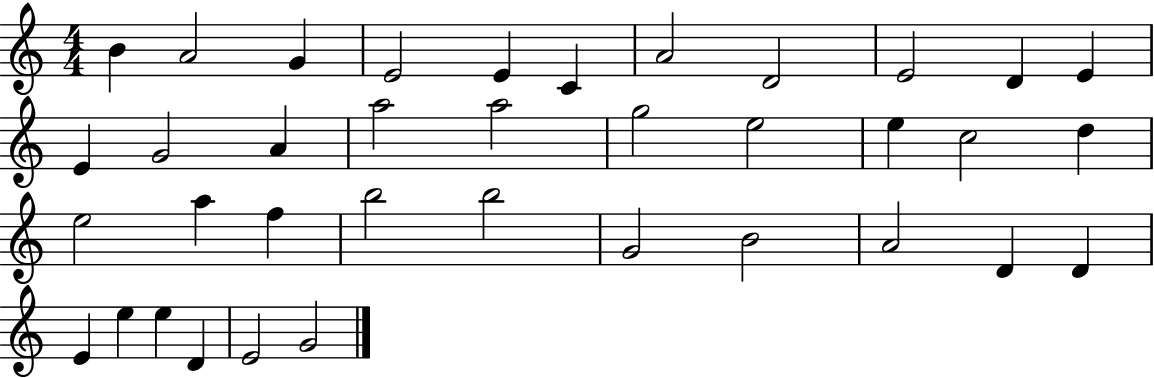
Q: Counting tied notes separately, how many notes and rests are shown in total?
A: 37